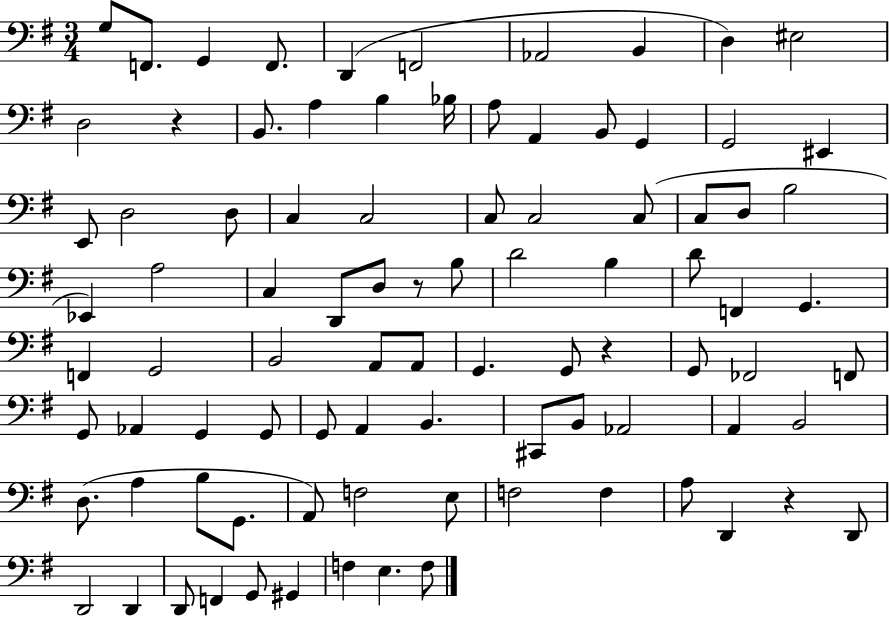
X:1
T:
M:3/4
L:1/8
K:G clef=bass
G, =F,,3/2 G,,2 =F,,3/2 | (D,,2 =F,,4 | _A,,4 B,,2 | D,2) ^E,4 |
D,4 z2 | B,,3/2 A,2 B,2 _B,/2 | A, A,,2 B,, G,,2 | G,,4 ^E,,2 |
E,, D,4 D, | C,2 C,4 | C, C,4 (C, | C, D, B,4 |
_E,,2) A,4 | C,2 D,, D, z B, | D4 B,2 | D =F,,2 G,,3 |
=F,,2 G,,4 | B,,4 A,, A,, | G,,3 G,, z2 | G,, _F,,4 =F,, |
G,, _A,,2 G,,2 G,, | G,, A,,2 B,,3 | ^C,, B,, _A,,4 | A,,2 B,,4 |
(D,3/2 A,2 B, G,,3/2 | A,,) =F,4 E, | =F,4 =F,2 | A, D,,2 z2 D,, |
D,,4 D,,2 | D,, =F,,2 G,, ^G,,2 | =F,2 E,3 =F, |]